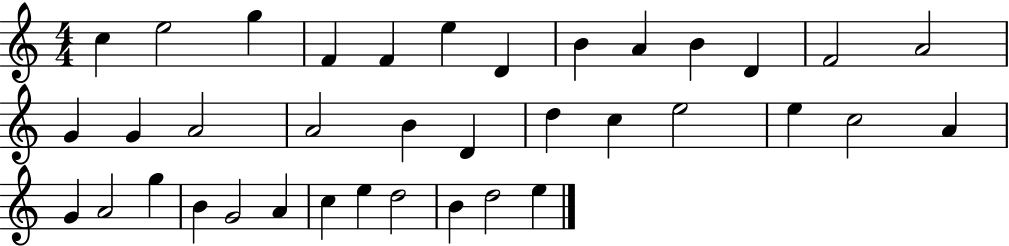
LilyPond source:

{
  \clef treble
  \numericTimeSignature
  \time 4/4
  \key c \major
  c''4 e''2 g''4 | f'4 f'4 e''4 d'4 | b'4 a'4 b'4 d'4 | f'2 a'2 | \break g'4 g'4 a'2 | a'2 b'4 d'4 | d''4 c''4 e''2 | e''4 c''2 a'4 | \break g'4 a'2 g''4 | b'4 g'2 a'4 | c''4 e''4 d''2 | b'4 d''2 e''4 | \break \bar "|."
}